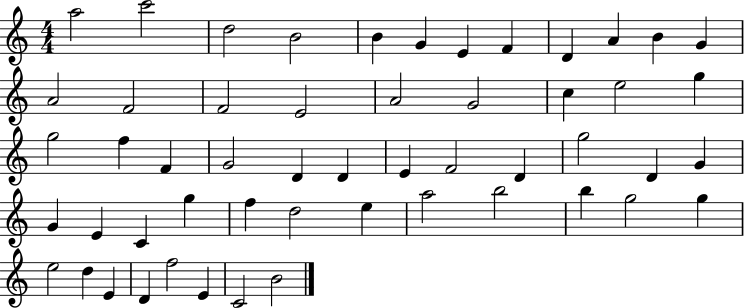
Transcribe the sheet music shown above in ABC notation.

X:1
T:
M:4/4
L:1/8
K:C
a4 c'4 | d4 B4 | B2 G2 E2 F2 | D2 A2 B2 G2 |
A4 F4 | F4 E4 | A4 G4 | c2 e4 g2 |
g4 f2 F2 | G4 D2 D2 | E2 F4 D2 | g4 D2 G2 |
G2 E2 C2 g2 | f2 d4 e2 | a4 b4 | b2 g4 g2 |
e4 d2 E2 | D2 f4 E2 | C4 B4 |]